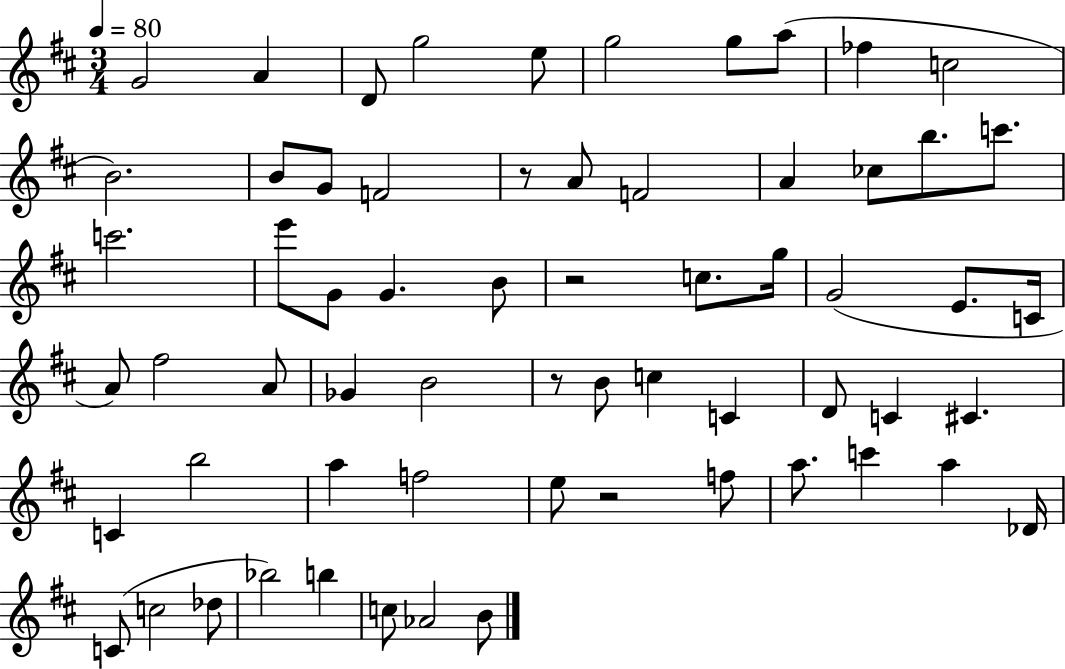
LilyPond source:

{
  \clef treble
  \numericTimeSignature
  \time 3/4
  \key d \major
  \tempo 4 = 80
  g'2 a'4 | d'8 g''2 e''8 | g''2 g''8 a''8( | fes''4 c''2 | \break b'2.) | b'8 g'8 f'2 | r8 a'8 f'2 | a'4 ces''8 b''8. c'''8. | \break c'''2. | e'''8 g'8 g'4. b'8 | r2 c''8. g''16 | g'2( e'8. c'16 | \break a'8) fis''2 a'8 | ges'4 b'2 | r8 b'8 c''4 c'4 | d'8 c'4 cis'4. | \break c'4 b''2 | a''4 f''2 | e''8 r2 f''8 | a''8. c'''4 a''4 des'16 | \break c'8( c''2 des''8 | bes''2) b''4 | c''8 aes'2 b'8 | \bar "|."
}